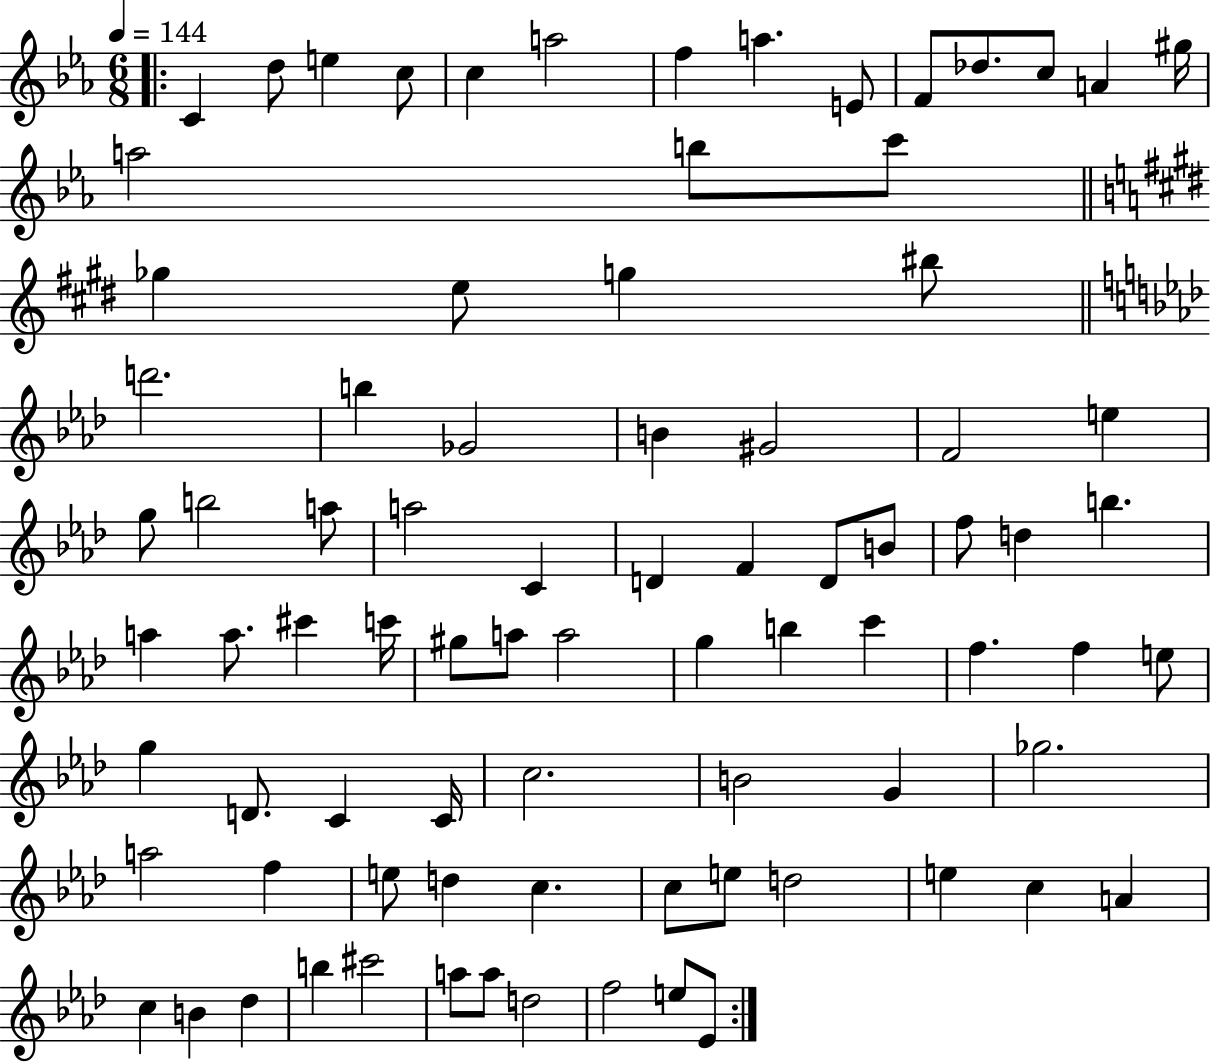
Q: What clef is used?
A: treble